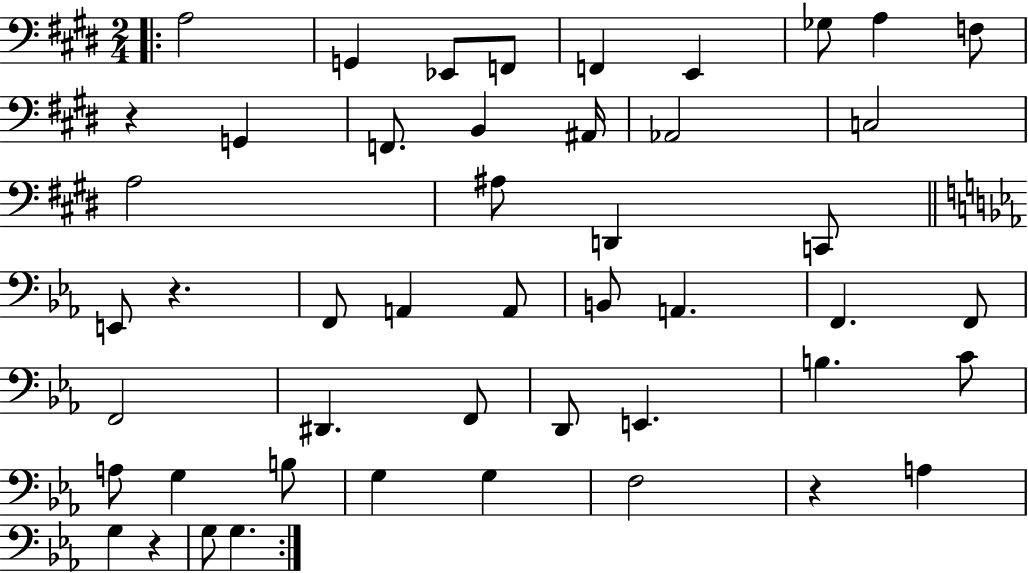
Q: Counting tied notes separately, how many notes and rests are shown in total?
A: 48